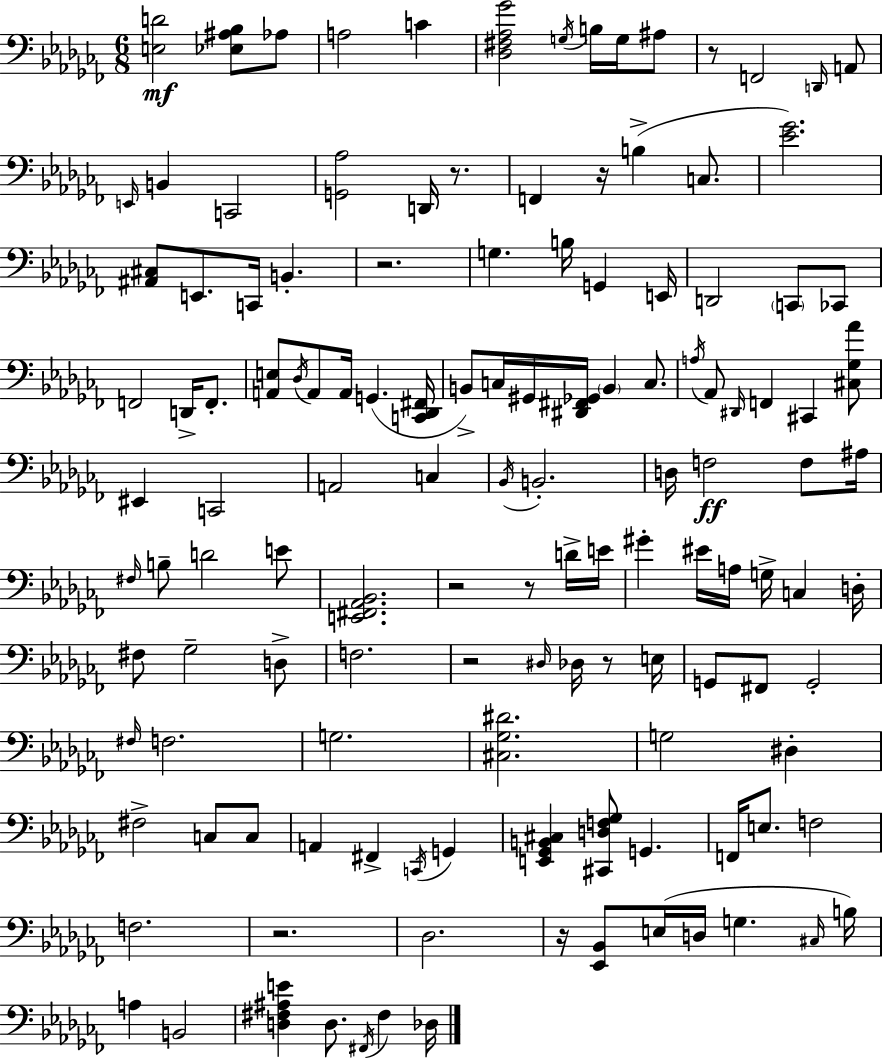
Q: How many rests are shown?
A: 10